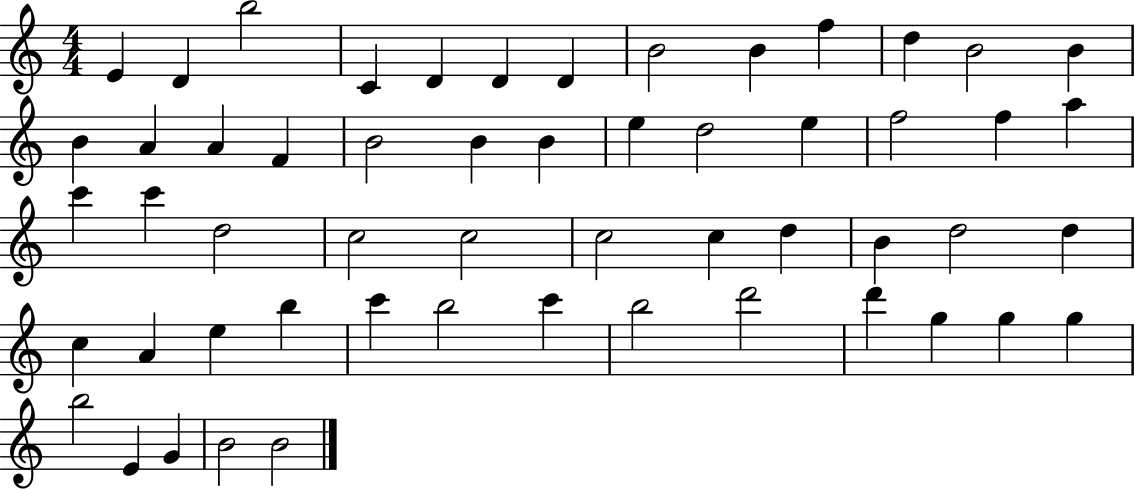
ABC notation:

X:1
T:
M:4/4
L:1/8
K:C
E2 D2 b4 | C2 D2 D2 D2 | B4 B2 f2 | d2 B4 B2 |
B2 A2 A2 F2 | B4 B2 B2 | e2 d4 e2 | f4 f2 a2 |
c'2 c'2 d4 | c4 c4 | c4 c2 d2 | B2 d4 d2 |
c2 A2 e2 b2 | c'2 b4 c'2 | b4 d'4 | d'2 g2 g2 g2 |
b4 E2 G2 | B4 B4 |]